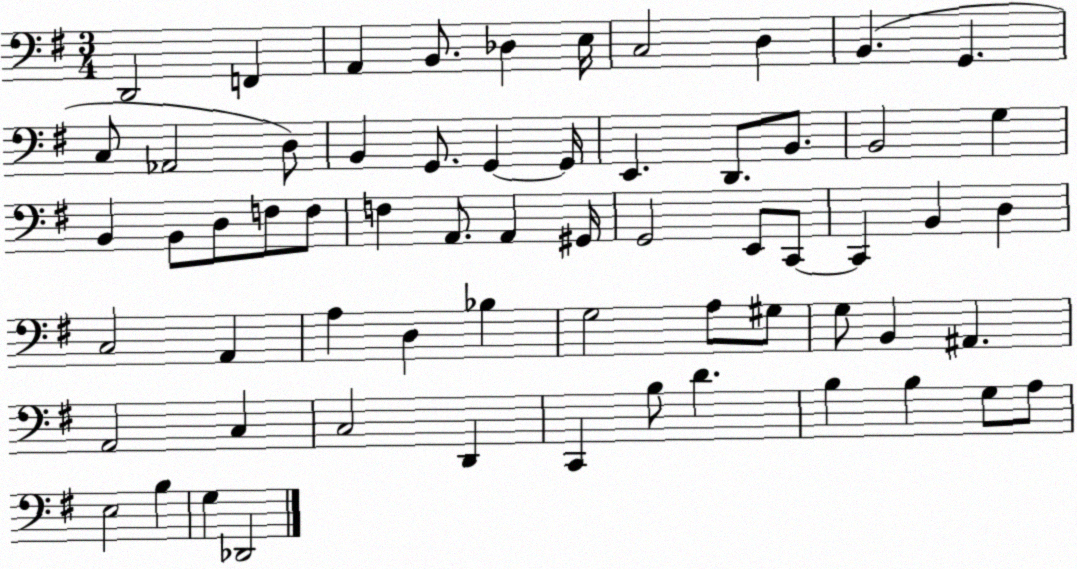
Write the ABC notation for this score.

X:1
T:
M:3/4
L:1/8
K:G clef=bass
D,,4 =F,,2 | A,,2 B,,3/2 _D,2 E,/2 | C,4 D,2 | (B,,3 G,,3 |
C, _A,,4 D,) | B,,2 G,,3/2 G,,2- G,,/2 | E,,3 D,,3/2 B,,3/2 | B,,4 G,2 |
B,,2 B,, D, =F, =F, | =F,2 A,,3/2 A,,2 ^G,,/2 | G,,4 E,, C,,- | C,,2 B,,2 D,2 |
C,4 A,,2 | A,2 D,2 _B,2 | G,4 A, ^G, | G, B,,2 ^A,,3 |
A,,4 C,2 | C,4 D,,2 | C,,2 B, D3 | B,2 B,2 G, A, |
E,4 B,2 | G,2 _D,,4 |]